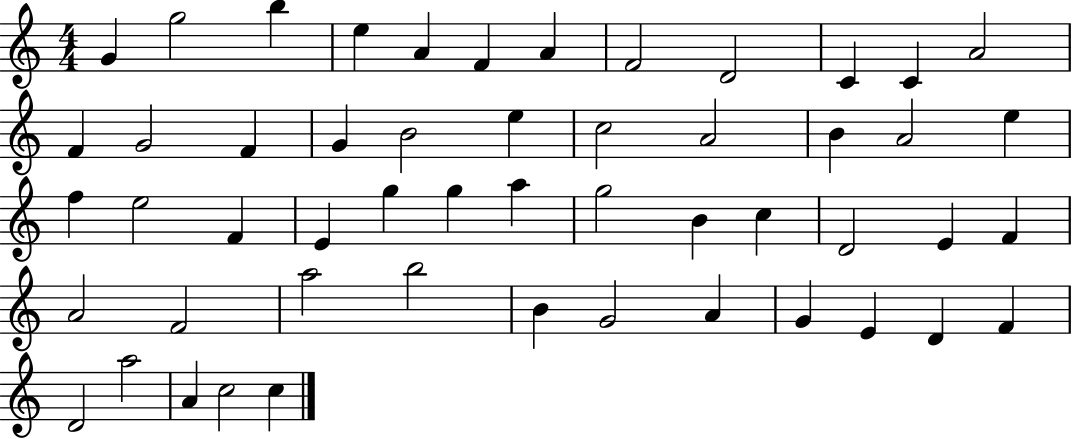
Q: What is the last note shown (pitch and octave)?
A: C5